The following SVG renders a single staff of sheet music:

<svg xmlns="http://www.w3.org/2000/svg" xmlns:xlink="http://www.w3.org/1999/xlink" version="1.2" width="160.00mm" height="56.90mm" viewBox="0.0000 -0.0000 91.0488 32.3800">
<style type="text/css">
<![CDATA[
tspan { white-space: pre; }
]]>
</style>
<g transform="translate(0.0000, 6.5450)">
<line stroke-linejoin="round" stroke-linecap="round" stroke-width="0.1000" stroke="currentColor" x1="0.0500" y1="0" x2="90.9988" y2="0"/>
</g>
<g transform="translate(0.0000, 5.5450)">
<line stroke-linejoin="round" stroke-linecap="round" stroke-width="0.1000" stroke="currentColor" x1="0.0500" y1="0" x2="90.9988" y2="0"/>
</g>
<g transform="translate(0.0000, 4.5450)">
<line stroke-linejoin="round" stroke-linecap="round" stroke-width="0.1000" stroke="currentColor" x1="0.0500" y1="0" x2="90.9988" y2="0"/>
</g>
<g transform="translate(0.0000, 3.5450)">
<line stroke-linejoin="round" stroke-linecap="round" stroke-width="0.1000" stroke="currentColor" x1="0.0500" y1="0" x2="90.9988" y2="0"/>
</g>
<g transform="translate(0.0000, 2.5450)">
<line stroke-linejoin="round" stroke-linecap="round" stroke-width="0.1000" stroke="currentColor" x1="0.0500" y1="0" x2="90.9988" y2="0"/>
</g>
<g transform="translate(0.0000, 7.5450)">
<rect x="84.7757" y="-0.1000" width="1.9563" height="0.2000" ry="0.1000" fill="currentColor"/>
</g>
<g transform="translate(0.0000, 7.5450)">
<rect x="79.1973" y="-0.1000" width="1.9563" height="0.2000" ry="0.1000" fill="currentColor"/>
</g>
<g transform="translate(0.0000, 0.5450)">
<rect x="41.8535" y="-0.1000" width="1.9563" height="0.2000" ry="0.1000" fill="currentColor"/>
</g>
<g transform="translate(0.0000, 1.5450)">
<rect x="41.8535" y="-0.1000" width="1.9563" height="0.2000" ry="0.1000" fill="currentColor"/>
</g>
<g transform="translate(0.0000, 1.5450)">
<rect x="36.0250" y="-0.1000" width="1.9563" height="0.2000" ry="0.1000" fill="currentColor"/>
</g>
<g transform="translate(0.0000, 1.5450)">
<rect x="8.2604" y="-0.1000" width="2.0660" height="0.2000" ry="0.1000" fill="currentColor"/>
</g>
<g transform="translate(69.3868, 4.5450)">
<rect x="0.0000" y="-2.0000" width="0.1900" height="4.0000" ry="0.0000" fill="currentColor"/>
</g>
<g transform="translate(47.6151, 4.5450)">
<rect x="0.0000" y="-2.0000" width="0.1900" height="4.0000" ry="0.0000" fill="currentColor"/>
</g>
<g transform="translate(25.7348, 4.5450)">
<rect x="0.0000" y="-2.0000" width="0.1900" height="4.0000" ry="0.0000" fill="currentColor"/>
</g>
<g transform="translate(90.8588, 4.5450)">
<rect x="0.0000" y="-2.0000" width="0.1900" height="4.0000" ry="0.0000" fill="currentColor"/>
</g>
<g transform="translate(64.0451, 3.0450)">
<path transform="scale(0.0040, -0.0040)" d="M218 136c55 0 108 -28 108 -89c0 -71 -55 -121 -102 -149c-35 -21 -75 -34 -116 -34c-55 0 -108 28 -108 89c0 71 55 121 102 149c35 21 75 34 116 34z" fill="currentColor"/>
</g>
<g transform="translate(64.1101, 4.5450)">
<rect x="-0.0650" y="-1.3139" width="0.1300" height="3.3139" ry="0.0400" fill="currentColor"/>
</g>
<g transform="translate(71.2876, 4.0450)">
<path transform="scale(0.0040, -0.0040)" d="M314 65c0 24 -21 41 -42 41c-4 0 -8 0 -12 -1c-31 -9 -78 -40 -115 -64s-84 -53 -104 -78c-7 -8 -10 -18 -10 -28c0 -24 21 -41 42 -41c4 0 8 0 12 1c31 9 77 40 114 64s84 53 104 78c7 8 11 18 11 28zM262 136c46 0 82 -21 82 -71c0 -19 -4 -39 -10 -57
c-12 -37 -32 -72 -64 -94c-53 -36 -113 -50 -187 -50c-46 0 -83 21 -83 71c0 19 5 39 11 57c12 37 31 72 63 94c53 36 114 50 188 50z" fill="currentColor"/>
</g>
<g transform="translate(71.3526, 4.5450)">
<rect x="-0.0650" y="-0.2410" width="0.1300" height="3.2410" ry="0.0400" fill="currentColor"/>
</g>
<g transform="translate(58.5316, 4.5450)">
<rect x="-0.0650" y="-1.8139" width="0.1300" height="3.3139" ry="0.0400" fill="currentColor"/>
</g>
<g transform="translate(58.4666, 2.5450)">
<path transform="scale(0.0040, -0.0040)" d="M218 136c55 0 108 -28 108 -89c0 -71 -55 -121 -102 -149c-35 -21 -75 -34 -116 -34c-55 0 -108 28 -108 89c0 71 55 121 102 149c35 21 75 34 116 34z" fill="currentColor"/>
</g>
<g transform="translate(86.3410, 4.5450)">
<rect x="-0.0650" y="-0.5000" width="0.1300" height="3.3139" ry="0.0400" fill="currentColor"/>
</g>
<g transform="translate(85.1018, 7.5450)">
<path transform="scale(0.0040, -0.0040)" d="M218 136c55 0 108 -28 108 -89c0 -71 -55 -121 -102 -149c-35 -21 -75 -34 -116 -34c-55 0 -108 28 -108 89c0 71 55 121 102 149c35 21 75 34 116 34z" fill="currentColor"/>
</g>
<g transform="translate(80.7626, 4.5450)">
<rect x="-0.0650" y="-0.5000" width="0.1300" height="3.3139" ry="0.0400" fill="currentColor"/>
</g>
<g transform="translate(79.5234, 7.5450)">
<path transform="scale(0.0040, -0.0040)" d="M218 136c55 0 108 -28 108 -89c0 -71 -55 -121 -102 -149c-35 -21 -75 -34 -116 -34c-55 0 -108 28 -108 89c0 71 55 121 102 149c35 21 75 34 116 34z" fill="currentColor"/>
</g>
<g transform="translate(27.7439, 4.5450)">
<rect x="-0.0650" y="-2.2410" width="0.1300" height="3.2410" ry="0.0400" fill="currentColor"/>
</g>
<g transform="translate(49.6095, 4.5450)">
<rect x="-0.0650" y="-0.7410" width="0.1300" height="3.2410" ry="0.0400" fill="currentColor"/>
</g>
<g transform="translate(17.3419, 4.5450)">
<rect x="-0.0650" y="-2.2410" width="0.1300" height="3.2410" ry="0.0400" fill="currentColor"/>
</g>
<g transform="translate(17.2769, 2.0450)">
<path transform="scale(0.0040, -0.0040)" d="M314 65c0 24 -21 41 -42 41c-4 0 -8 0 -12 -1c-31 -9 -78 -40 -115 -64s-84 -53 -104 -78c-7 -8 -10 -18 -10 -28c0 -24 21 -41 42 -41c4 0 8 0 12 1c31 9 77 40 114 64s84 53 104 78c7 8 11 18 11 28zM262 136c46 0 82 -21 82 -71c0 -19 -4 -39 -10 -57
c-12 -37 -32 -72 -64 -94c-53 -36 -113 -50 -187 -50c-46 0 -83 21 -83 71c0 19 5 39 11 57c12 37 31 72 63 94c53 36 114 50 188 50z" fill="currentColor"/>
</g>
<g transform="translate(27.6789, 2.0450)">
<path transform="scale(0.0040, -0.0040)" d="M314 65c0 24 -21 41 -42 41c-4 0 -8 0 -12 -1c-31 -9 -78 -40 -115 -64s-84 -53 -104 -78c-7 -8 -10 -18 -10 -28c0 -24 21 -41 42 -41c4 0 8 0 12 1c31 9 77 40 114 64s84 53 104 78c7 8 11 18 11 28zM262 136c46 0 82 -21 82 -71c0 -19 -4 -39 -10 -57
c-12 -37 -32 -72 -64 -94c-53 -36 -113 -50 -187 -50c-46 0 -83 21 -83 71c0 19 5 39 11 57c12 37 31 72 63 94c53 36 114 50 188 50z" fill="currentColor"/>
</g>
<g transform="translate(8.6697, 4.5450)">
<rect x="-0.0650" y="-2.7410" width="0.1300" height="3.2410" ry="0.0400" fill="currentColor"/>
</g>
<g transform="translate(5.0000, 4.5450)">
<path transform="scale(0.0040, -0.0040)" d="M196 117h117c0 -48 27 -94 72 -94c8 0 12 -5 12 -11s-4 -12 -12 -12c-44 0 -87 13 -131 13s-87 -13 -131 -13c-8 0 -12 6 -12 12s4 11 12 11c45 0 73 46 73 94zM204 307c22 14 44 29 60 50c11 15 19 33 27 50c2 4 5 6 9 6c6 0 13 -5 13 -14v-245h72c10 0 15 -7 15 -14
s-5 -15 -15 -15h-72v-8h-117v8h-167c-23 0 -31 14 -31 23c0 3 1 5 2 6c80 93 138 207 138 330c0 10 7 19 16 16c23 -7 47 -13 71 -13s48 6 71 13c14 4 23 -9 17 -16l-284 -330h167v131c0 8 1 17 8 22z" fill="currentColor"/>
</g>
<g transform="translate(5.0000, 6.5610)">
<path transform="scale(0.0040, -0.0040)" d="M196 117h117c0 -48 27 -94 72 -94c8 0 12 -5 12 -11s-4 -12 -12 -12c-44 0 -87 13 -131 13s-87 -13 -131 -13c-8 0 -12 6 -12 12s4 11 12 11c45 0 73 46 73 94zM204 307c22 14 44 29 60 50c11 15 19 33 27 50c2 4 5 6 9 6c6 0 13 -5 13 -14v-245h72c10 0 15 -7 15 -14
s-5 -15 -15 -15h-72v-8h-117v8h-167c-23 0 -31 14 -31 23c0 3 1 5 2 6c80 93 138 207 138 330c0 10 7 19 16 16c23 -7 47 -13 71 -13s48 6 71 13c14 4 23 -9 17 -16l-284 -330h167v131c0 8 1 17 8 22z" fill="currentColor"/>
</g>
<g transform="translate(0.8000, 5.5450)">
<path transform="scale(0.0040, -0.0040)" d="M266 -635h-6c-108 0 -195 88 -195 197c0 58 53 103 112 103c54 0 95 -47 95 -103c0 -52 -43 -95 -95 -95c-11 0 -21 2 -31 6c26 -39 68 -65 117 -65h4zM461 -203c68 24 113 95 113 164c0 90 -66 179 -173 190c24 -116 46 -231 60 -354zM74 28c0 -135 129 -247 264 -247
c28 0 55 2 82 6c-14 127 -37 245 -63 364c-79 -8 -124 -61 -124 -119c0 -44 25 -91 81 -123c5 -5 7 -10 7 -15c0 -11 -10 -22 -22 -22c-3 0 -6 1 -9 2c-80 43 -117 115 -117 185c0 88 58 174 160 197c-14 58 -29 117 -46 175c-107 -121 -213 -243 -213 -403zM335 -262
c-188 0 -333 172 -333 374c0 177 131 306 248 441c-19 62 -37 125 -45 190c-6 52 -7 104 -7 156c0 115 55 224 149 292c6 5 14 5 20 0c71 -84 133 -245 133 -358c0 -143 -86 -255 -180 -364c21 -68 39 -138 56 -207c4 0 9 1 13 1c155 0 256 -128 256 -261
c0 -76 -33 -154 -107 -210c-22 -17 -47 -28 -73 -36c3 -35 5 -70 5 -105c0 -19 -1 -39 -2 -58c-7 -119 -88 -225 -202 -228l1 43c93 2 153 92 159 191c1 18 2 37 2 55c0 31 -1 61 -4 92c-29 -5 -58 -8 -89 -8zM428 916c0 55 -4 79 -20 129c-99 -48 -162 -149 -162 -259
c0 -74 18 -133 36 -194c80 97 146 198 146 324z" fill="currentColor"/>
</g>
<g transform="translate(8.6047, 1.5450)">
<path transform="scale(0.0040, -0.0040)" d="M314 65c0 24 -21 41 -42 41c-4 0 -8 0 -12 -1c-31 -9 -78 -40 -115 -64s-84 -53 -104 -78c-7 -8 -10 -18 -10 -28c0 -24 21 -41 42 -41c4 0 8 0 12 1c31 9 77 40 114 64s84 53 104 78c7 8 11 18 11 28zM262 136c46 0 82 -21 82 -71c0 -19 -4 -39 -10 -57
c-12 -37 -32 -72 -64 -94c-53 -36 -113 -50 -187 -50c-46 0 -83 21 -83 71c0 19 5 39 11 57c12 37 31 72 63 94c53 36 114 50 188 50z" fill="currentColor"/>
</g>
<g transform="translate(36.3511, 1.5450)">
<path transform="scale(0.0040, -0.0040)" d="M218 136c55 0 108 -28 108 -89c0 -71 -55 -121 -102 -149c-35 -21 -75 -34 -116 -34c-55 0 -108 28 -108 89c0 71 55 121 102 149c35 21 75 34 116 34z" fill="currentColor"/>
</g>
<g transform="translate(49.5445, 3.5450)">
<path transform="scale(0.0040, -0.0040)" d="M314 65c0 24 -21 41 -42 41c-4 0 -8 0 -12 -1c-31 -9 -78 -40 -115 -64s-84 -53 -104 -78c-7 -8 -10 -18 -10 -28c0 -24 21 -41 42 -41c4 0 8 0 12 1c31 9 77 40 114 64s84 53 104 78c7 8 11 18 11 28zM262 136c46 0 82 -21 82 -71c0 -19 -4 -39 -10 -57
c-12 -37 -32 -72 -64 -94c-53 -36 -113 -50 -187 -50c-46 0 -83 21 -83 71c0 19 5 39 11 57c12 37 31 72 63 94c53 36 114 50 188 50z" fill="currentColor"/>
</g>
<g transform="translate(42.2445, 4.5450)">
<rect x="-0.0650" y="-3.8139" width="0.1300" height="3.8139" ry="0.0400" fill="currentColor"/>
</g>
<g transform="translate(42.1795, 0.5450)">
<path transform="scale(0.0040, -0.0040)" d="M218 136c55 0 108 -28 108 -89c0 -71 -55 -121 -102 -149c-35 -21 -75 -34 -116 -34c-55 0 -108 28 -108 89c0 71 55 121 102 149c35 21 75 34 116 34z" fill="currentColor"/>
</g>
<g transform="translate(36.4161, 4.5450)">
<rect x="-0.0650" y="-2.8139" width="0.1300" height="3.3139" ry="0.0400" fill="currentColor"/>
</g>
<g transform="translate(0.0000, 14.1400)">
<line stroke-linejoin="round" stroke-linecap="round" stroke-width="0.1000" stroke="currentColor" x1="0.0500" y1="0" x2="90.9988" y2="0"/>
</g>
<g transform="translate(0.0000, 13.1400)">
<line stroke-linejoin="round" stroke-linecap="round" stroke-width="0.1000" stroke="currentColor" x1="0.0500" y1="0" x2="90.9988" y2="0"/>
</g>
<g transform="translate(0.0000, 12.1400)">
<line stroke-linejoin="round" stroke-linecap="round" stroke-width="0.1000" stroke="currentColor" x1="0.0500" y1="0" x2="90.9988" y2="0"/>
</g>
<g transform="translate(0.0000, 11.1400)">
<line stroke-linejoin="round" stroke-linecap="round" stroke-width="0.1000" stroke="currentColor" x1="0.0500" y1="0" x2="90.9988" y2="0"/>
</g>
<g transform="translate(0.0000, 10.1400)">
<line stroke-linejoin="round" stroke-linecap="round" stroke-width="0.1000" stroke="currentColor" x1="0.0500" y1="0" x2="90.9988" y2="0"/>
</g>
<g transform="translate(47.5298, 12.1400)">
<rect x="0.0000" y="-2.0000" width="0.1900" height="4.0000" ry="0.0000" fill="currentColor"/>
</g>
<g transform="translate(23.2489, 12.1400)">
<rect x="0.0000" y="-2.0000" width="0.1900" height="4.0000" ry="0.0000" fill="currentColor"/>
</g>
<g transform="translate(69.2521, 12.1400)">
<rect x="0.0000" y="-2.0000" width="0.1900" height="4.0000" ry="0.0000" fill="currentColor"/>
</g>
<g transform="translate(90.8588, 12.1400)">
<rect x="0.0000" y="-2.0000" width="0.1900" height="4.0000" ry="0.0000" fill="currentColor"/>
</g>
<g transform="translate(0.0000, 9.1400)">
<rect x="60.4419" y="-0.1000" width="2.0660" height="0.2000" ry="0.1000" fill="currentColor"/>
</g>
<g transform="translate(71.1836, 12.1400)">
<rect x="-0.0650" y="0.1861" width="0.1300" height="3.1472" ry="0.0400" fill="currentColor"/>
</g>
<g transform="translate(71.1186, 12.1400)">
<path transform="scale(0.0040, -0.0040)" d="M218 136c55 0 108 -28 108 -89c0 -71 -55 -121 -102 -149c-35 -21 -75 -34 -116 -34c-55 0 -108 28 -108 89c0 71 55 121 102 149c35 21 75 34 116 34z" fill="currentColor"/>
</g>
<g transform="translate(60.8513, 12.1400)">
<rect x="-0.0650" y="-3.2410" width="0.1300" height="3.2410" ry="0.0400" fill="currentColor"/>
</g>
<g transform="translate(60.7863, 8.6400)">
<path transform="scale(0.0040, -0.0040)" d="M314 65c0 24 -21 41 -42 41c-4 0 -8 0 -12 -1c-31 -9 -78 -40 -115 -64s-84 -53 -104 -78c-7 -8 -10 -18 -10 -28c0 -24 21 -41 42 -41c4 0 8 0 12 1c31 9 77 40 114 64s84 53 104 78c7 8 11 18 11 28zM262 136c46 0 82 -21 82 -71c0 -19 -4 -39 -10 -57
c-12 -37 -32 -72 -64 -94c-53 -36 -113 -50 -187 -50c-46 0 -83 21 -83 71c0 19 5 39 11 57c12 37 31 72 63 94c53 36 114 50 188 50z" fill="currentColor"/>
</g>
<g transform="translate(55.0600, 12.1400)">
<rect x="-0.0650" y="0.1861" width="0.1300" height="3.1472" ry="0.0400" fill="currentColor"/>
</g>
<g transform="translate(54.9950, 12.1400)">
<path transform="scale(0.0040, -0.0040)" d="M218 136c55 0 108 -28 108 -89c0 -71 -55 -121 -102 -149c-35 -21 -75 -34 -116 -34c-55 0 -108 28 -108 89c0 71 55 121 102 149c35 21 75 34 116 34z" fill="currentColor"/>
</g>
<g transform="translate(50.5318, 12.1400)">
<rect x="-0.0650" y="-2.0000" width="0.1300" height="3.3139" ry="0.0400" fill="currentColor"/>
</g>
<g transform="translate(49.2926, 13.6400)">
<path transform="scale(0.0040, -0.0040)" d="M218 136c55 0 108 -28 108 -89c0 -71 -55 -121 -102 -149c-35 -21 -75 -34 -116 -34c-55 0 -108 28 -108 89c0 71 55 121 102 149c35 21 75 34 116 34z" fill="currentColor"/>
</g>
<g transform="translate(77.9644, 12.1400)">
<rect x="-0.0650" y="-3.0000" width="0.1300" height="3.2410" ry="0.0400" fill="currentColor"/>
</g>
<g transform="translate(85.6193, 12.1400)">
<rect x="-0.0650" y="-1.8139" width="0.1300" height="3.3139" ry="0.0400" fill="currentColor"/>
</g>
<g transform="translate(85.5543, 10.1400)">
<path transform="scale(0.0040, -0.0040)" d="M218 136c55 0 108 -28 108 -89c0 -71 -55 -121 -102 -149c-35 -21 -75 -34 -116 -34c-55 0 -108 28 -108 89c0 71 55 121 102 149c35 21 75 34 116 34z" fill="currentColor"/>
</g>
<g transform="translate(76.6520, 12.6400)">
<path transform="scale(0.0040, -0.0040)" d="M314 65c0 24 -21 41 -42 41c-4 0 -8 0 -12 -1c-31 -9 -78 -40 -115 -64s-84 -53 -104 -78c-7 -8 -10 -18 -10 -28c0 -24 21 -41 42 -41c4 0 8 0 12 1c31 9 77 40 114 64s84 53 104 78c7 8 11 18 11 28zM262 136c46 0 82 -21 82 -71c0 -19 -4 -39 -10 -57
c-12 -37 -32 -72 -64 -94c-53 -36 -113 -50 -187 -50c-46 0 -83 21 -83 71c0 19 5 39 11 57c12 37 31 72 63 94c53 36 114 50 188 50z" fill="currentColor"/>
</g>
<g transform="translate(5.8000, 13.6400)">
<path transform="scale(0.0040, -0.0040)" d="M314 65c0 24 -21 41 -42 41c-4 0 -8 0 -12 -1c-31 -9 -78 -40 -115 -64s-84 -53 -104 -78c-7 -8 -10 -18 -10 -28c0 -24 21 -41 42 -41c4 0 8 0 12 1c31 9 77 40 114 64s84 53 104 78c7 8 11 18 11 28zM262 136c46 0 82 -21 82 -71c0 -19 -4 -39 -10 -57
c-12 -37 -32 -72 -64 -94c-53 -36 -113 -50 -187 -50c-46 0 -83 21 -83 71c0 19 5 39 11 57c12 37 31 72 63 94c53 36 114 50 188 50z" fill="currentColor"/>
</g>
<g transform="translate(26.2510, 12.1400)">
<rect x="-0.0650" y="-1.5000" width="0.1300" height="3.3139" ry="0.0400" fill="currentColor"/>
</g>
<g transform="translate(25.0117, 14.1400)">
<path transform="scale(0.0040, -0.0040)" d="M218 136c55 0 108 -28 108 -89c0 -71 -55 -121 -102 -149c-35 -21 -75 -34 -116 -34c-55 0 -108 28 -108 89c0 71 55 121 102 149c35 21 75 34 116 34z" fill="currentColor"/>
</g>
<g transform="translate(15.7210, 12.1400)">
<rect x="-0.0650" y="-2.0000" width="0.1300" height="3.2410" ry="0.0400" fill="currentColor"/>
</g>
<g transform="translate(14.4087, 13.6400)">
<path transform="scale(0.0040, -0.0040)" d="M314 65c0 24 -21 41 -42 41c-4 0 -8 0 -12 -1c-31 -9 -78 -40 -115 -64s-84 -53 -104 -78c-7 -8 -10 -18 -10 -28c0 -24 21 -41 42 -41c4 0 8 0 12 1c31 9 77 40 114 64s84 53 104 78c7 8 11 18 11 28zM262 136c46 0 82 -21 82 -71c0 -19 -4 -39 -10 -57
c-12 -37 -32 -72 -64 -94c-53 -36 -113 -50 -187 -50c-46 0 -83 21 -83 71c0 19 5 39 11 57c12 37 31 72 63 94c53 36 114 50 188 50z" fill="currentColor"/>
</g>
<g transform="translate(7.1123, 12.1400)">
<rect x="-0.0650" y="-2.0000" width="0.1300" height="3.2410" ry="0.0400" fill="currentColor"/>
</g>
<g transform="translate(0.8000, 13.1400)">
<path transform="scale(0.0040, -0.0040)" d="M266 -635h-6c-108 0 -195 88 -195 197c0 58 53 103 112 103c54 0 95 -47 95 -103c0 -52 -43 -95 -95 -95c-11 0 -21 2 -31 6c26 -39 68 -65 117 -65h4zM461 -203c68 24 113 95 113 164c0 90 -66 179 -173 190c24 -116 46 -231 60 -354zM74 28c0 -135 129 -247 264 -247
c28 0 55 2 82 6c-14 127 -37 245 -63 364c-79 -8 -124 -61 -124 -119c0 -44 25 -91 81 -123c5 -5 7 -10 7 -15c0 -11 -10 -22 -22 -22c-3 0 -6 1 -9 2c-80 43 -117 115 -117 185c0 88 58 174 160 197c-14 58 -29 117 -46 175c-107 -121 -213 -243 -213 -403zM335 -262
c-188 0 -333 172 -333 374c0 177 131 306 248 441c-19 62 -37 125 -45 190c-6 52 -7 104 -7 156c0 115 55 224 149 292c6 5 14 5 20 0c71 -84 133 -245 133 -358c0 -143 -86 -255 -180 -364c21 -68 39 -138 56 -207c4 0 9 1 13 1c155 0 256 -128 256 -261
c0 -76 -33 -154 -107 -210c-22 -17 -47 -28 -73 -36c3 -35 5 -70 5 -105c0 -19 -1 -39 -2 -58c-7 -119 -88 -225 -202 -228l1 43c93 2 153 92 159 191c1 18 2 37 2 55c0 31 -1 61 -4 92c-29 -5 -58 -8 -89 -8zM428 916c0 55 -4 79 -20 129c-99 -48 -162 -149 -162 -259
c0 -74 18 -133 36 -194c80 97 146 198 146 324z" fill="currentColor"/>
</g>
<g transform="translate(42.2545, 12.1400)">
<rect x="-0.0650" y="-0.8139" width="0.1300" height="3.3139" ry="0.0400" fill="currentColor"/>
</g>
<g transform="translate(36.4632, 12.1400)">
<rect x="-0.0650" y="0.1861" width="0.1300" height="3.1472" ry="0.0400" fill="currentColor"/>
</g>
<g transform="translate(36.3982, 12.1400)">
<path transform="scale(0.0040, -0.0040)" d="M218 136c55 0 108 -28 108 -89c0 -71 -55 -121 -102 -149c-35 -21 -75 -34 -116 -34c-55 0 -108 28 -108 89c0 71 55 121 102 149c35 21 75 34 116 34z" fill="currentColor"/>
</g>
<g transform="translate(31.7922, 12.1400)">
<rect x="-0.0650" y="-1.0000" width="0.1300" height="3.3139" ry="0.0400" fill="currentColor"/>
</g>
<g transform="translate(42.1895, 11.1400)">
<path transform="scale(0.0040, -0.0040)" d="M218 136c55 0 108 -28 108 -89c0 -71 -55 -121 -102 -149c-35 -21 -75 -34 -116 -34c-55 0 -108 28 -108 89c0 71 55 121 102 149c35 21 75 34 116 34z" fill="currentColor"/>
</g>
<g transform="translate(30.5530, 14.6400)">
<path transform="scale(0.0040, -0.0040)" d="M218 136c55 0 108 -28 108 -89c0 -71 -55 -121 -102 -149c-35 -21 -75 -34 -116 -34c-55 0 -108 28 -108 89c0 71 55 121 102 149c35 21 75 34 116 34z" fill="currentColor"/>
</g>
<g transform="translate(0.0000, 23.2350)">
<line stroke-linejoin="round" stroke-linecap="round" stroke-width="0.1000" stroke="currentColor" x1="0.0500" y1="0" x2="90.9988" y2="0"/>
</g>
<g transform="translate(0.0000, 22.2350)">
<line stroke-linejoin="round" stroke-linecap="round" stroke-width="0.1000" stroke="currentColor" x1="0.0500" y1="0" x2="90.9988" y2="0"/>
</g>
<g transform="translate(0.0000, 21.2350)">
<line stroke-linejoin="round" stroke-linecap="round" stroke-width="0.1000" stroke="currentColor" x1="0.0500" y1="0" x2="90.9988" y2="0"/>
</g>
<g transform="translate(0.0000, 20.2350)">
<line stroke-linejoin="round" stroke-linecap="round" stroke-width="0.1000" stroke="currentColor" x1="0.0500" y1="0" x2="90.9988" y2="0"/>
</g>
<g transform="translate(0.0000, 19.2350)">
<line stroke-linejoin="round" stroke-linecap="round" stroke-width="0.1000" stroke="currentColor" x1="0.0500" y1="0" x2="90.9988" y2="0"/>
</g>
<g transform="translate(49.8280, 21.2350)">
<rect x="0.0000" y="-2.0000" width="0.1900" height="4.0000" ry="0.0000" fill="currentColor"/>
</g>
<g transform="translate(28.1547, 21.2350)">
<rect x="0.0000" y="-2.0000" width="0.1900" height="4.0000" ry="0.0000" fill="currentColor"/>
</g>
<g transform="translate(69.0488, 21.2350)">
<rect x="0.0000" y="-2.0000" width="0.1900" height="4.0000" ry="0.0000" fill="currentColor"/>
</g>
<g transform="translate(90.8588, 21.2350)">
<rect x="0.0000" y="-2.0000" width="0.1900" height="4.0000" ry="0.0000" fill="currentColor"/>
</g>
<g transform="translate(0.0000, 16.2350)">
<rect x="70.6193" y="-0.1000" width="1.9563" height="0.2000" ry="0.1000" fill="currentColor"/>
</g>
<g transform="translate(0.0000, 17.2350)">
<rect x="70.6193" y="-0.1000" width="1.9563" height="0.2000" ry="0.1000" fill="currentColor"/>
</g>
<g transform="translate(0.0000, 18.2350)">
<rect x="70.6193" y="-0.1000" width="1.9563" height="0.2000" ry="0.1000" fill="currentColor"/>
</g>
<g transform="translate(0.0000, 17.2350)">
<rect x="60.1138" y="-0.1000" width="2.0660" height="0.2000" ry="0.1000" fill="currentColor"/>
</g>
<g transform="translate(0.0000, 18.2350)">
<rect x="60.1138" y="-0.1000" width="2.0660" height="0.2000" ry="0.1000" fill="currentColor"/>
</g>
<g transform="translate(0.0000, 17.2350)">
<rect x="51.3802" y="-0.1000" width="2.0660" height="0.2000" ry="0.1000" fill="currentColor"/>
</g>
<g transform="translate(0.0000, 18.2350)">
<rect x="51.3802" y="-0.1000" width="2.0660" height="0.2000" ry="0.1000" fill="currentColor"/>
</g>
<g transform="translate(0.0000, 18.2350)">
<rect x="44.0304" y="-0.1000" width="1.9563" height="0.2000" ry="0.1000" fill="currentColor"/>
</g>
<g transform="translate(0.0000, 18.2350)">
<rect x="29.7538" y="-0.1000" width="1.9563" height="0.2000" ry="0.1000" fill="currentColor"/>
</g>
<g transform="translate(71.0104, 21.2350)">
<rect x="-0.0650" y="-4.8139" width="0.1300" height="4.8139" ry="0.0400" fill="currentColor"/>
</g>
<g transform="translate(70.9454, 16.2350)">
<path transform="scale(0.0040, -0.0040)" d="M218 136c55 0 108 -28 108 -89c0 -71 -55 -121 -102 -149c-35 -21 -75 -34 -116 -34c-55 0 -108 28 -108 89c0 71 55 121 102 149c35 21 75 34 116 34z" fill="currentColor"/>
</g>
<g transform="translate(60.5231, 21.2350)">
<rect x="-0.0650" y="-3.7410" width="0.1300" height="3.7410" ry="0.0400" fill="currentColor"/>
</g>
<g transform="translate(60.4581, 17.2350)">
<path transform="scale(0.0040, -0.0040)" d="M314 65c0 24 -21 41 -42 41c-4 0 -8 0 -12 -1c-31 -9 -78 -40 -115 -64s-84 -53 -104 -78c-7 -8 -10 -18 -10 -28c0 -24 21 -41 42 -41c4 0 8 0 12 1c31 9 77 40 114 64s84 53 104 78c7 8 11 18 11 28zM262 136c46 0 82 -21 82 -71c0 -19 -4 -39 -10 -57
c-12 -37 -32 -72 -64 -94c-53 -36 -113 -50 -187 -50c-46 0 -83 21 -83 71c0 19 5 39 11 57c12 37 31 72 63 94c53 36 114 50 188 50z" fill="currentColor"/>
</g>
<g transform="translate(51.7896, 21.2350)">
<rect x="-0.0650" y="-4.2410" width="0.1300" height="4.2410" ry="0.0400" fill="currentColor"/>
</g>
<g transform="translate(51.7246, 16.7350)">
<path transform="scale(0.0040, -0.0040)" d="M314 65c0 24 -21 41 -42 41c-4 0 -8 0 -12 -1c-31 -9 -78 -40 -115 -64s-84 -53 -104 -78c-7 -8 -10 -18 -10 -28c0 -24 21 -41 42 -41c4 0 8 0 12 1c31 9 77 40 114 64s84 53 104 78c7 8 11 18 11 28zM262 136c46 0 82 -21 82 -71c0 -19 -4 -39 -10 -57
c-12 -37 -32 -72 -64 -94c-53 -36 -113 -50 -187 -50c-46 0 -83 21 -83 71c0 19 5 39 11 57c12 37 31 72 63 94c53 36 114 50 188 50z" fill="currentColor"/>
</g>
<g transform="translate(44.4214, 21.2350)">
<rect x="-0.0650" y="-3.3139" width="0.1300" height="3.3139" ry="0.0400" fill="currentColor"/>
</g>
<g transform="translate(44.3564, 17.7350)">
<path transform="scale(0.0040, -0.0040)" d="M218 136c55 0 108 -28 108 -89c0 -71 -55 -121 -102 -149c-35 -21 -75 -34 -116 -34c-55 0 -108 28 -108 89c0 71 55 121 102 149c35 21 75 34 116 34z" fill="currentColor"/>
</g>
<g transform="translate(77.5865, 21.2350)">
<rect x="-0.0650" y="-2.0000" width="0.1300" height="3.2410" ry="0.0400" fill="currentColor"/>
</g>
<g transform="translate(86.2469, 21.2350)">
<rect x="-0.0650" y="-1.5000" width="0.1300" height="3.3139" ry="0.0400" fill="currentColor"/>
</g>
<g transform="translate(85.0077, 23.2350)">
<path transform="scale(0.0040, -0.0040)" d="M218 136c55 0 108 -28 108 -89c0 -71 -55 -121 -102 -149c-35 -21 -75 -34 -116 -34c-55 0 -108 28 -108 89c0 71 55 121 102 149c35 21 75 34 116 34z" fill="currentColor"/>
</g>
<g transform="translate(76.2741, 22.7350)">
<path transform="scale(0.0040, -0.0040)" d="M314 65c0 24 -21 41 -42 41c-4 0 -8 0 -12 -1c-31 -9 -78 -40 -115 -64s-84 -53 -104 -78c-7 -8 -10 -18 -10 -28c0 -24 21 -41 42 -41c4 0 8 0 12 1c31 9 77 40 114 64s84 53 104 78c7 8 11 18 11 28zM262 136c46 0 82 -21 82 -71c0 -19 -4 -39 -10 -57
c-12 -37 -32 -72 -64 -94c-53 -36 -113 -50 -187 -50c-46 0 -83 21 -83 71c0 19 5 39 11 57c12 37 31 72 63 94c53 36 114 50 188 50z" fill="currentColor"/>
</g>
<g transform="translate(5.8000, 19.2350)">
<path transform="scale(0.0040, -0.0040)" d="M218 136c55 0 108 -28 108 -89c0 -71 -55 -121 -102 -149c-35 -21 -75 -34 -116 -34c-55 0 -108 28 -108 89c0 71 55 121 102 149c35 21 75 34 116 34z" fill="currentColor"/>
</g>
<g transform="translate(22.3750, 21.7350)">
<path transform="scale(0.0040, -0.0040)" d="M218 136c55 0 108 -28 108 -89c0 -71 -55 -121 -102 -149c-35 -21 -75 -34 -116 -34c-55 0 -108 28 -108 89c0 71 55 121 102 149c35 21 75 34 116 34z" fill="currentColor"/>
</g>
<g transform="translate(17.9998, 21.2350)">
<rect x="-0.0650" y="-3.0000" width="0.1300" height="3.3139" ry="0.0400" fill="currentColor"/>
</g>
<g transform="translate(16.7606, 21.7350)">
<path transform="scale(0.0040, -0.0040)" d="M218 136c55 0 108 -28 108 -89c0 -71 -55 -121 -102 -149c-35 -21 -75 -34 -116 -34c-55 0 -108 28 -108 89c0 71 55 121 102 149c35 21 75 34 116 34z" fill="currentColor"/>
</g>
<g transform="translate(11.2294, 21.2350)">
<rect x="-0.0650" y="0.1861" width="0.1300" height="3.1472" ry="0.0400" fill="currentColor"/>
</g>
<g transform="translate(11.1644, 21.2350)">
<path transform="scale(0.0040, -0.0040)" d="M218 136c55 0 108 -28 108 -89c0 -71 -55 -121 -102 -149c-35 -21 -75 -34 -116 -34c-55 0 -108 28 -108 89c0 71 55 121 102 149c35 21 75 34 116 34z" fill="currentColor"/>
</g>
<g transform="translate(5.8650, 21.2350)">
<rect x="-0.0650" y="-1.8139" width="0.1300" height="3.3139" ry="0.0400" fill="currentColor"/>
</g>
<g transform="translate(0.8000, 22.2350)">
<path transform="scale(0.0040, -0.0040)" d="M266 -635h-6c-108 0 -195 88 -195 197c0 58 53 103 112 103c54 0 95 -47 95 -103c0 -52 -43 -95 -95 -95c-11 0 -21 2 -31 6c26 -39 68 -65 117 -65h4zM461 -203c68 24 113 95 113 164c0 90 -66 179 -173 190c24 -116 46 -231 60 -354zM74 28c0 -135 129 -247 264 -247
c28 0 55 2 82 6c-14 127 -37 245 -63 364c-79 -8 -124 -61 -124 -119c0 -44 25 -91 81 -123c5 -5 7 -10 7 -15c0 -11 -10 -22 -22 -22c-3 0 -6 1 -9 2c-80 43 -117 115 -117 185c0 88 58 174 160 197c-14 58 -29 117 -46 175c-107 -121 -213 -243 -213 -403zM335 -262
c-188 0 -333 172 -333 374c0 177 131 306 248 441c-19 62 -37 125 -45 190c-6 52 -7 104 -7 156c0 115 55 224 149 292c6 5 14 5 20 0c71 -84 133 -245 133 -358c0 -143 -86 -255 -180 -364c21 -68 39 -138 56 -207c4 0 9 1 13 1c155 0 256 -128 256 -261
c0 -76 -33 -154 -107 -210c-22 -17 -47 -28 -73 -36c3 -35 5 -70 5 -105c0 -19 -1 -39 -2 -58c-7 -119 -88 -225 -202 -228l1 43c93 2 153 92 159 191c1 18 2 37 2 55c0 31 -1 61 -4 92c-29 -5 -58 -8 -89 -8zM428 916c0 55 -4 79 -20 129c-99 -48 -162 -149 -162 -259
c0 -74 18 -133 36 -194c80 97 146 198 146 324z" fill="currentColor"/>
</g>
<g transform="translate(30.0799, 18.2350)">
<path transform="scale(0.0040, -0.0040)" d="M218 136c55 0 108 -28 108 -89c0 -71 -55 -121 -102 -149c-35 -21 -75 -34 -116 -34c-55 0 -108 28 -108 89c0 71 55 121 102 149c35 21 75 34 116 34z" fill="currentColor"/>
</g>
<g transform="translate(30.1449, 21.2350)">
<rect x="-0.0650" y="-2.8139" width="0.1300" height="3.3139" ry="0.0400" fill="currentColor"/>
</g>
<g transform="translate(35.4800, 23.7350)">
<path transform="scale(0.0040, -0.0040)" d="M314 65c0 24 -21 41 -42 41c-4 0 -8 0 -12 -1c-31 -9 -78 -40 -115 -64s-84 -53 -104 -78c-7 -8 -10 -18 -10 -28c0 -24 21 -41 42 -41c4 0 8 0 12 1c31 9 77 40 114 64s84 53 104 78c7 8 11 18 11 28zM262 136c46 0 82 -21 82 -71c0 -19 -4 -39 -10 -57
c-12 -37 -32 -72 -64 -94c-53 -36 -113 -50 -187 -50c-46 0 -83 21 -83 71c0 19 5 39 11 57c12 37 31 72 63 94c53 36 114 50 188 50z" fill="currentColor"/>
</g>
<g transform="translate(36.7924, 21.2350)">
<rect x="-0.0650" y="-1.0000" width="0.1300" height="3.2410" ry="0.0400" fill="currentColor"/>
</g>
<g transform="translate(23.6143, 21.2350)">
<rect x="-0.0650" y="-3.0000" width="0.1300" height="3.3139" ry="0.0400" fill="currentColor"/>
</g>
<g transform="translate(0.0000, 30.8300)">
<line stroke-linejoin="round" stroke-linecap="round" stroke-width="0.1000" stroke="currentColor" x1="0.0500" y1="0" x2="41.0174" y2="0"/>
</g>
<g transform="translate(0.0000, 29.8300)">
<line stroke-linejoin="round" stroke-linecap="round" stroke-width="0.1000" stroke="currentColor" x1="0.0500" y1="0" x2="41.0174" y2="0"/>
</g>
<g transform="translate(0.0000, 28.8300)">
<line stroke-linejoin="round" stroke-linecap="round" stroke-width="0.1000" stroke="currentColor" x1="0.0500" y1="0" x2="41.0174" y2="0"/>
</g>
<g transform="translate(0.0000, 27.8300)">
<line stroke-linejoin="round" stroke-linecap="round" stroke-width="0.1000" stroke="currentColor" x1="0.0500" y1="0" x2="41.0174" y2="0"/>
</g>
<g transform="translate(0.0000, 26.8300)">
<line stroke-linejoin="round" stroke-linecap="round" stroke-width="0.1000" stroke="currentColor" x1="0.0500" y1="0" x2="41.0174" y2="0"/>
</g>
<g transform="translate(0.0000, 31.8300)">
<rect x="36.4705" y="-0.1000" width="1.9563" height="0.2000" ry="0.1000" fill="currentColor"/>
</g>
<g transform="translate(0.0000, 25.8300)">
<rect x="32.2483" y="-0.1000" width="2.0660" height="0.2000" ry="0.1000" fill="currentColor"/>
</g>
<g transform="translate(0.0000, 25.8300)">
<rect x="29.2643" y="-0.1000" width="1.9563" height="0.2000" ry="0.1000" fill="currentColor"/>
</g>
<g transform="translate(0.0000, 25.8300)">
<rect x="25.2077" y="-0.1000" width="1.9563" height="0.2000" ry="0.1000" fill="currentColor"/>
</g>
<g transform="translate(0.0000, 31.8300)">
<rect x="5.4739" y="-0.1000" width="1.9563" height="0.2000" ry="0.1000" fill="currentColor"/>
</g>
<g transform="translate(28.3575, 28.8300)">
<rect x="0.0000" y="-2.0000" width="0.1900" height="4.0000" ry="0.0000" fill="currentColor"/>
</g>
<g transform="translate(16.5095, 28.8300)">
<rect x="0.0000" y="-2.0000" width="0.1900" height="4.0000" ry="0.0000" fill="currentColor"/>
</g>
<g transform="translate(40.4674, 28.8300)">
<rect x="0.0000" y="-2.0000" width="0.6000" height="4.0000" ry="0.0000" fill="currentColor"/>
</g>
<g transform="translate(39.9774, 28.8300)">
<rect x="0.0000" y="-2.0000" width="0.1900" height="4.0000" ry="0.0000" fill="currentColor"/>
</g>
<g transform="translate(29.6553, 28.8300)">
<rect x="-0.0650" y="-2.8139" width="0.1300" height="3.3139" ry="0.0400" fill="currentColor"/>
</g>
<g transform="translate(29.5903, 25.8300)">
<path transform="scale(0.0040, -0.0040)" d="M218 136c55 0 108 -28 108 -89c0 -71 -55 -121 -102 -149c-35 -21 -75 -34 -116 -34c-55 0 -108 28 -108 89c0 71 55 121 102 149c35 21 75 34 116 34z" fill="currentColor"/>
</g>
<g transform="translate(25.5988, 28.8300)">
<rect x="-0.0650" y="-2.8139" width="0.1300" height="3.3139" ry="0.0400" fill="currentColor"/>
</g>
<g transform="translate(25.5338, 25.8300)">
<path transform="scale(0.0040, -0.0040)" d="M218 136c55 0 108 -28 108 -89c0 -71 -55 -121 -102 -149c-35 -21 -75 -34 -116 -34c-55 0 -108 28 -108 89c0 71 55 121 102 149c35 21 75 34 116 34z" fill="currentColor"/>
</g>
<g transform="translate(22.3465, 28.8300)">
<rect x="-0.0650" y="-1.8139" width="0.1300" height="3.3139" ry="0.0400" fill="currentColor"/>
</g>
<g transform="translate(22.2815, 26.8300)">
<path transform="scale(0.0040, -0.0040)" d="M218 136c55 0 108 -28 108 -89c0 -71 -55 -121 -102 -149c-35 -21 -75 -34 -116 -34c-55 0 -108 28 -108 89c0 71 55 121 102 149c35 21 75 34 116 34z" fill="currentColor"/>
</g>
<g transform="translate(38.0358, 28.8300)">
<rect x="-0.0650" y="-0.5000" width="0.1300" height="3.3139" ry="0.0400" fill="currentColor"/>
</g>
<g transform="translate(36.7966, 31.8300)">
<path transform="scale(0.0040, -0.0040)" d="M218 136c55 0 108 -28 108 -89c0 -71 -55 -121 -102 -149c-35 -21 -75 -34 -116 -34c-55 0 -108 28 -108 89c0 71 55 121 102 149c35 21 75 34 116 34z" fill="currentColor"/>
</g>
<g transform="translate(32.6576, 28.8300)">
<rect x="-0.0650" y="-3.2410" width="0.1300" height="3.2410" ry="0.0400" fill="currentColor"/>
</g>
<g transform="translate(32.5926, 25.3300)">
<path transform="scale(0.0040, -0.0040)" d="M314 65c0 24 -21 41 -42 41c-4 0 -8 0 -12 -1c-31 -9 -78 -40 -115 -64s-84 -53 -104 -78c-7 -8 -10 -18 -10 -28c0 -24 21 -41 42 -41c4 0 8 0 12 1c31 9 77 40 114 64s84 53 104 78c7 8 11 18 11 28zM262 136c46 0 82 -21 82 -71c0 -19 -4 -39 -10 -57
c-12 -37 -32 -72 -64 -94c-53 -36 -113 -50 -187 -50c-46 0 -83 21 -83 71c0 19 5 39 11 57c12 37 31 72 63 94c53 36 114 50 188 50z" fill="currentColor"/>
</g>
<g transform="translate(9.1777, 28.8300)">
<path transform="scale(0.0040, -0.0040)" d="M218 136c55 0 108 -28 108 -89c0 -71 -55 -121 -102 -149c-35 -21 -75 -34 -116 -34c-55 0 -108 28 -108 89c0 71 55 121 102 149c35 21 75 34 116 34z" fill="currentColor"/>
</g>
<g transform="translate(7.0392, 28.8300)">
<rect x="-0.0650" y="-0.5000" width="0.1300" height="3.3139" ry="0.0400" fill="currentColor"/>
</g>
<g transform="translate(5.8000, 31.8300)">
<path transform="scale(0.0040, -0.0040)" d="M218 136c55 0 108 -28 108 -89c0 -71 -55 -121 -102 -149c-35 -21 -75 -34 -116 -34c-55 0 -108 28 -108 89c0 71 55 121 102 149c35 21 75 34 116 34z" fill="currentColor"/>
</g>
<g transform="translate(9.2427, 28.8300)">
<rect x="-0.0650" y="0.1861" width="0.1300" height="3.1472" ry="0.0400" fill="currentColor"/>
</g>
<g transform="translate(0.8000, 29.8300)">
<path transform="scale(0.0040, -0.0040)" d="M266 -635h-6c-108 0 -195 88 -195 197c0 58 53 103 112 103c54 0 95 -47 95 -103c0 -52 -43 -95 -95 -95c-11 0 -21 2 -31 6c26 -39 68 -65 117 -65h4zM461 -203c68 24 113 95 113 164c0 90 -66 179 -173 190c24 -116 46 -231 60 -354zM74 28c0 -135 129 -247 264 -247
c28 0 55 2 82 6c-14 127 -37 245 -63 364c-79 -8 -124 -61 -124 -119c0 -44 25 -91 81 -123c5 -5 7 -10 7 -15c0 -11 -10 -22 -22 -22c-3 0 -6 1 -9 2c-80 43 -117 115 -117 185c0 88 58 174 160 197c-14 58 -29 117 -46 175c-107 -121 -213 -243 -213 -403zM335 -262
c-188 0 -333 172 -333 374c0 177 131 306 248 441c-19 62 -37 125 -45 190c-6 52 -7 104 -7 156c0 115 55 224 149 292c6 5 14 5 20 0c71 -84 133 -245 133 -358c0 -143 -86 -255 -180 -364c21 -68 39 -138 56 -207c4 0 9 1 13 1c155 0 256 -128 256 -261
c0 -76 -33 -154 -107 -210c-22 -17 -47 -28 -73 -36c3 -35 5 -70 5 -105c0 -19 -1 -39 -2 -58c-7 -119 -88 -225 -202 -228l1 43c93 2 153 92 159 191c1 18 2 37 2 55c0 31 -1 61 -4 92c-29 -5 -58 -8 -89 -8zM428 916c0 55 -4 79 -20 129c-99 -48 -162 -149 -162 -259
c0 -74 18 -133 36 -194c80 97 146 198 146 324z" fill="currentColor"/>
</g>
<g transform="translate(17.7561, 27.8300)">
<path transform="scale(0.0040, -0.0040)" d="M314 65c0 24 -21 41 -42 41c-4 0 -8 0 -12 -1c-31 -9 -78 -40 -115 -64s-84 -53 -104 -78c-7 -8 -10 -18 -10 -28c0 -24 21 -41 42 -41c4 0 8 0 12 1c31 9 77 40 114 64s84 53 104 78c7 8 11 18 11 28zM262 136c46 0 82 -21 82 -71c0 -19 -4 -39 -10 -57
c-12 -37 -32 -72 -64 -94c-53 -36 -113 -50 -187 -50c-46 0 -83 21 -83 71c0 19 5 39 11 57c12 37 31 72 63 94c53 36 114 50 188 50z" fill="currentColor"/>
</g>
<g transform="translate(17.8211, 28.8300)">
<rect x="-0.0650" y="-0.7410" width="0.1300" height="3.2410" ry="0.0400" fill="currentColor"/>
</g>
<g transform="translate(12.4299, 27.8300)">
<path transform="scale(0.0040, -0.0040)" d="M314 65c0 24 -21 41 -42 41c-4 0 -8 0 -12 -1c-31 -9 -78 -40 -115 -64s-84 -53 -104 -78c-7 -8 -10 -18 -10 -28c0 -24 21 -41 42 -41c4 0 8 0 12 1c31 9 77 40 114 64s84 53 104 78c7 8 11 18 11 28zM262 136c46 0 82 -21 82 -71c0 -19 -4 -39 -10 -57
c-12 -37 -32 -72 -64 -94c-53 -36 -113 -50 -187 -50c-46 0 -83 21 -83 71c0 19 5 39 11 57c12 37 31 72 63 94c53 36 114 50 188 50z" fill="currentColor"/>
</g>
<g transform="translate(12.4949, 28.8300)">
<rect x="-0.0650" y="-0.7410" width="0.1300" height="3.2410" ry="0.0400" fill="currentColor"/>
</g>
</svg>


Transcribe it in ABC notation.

X:1
T:
M:4/4
L:1/8
K:C
a4 g4 | g4 a2 c'2 | d4 f2 e2 | c4 C2 C2 |
F4 F4 | E2 D2 B2 d2 | F2 B2 b4 | B2 A4 f2 |
f2 B2 A2 A2 | a2 D4 b2 | d'4 c'4 | e'2 F4 E2 |
C2 B2 d4 | d4 f2 a2 | a2 b4 C2 |]